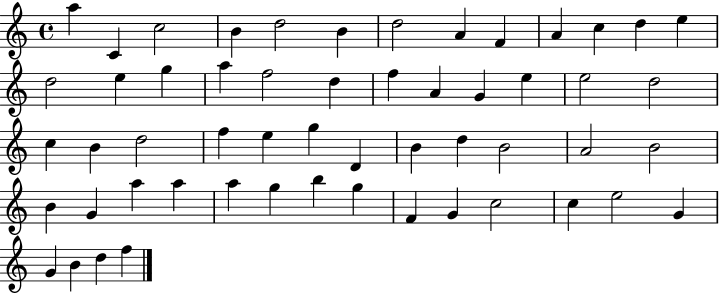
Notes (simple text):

A5/q C4/q C5/h B4/q D5/h B4/q D5/h A4/q F4/q A4/q C5/q D5/q E5/q D5/h E5/q G5/q A5/q F5/h D5/q F5/q A4/q G4/q E5/q E5/h D5/h C5/q B4/q D5/h F5/q E5/q G5/q D4/q B4/q D5/q B4/h A4/h B4/h B4/q G4/q A5/q A5/q A5/q G5/q B5/q G5/q F4/q G4/q C5/h C5/q E5/h G4/q G4/q B4/q D5/q F5/q